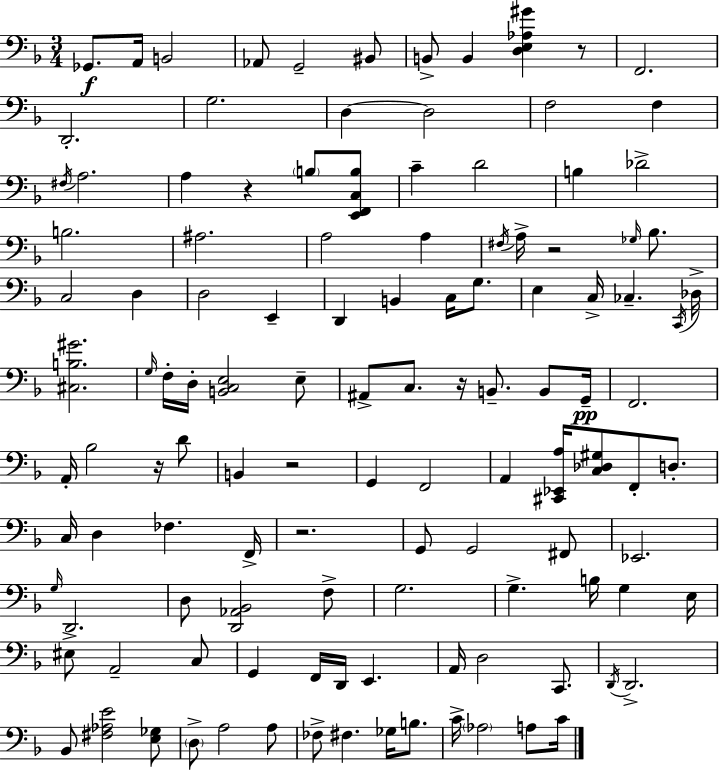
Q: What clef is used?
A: bass